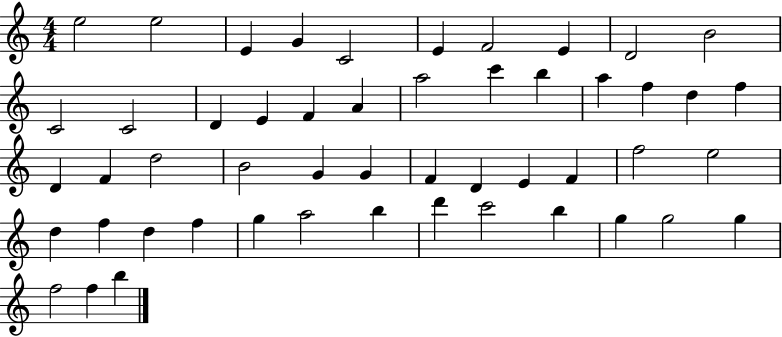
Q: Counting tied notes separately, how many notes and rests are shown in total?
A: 51